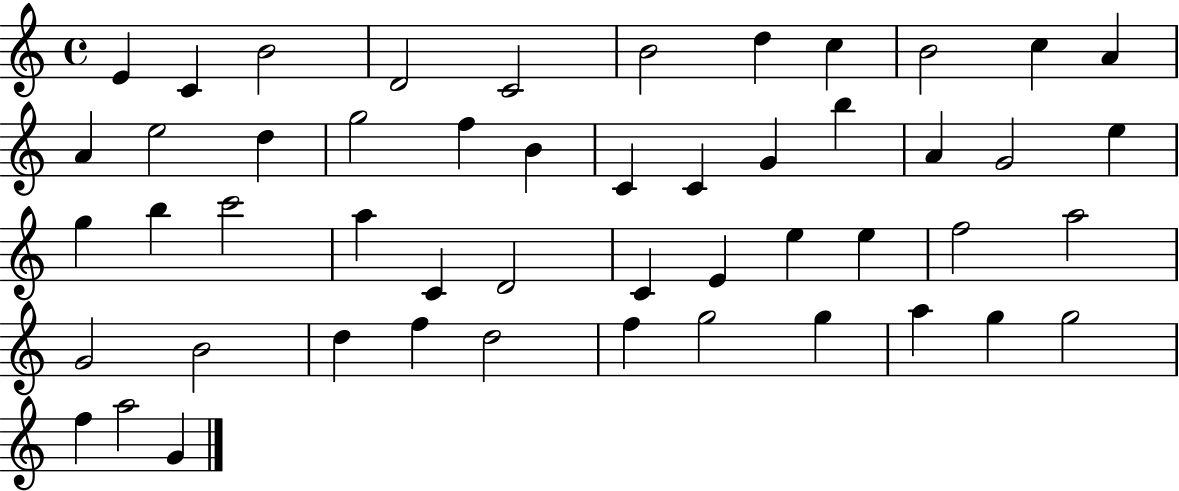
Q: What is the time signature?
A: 4/4